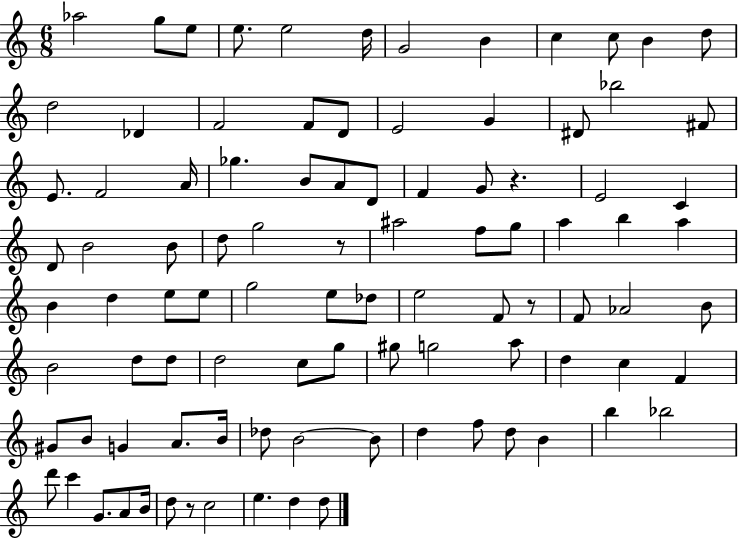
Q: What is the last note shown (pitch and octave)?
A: D5